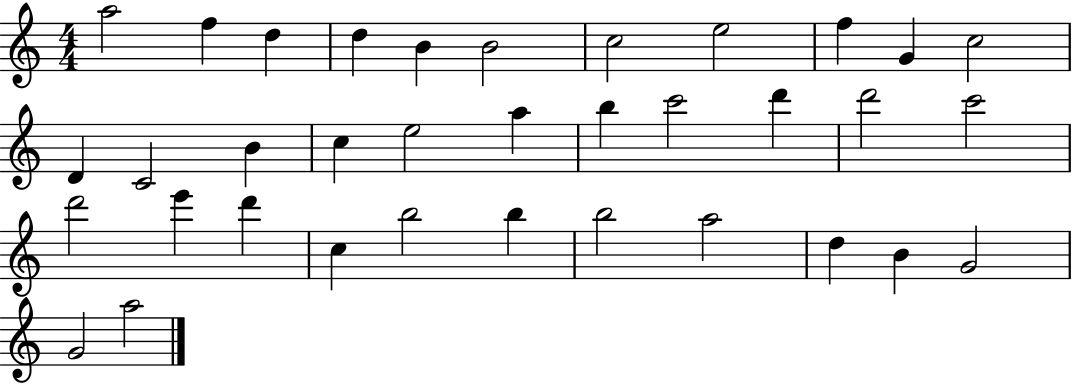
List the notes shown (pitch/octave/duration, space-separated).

A5/h F5/q D5/q D5/q B4/q B4/h C5/h E5/h F5/q G4/q C5/h D4/q C4/h B4/q C5/q E5/h A5/q B5/q C6/h D6/q D6/h C6/h D6/h E6/q D6/q C5/q B5/h B5/q B5/h A5/h D5/q B4/q G4/h G4/h A5/h